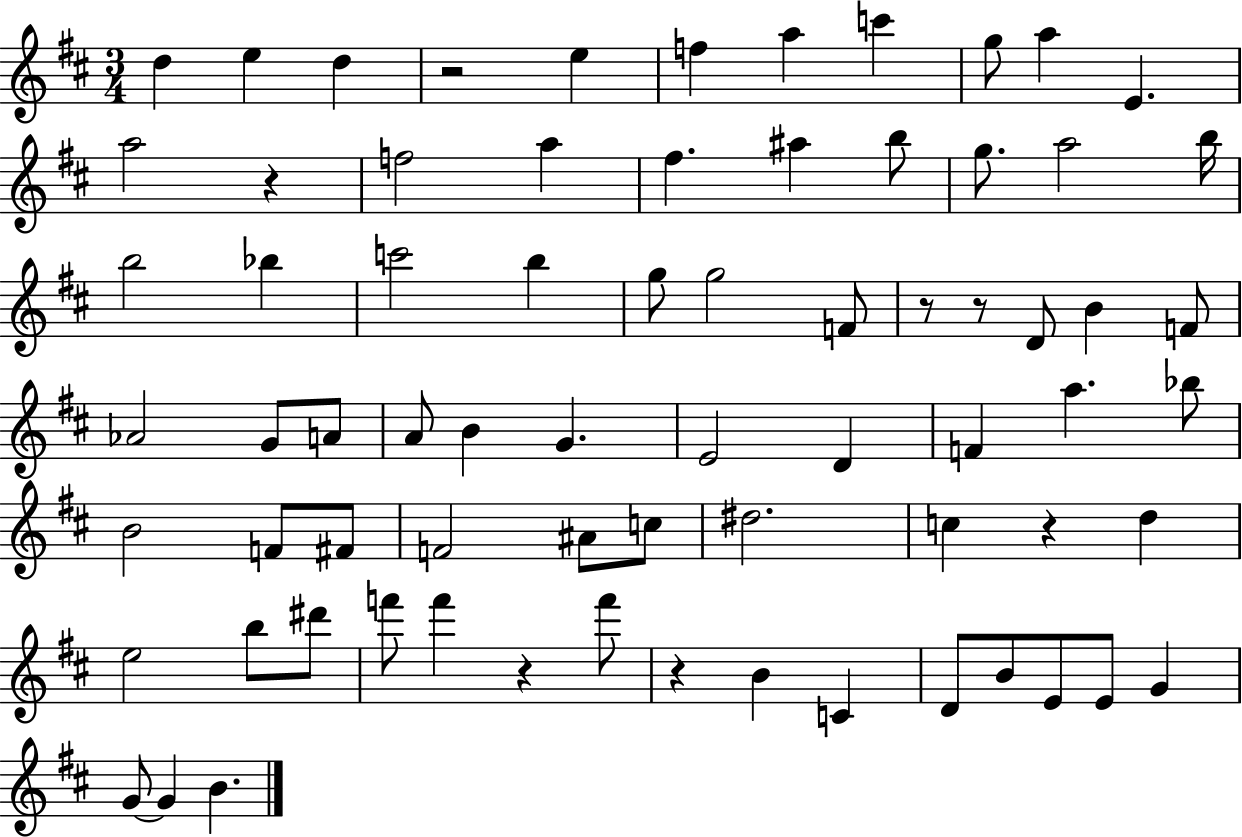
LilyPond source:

{
  \clef treble
  \numericTimeSignature
  \time 3/4
  \key d \major
  d''4 e''4 d''4 | r2 e''4 | f''4 a''4 c'''4 | g''8 a''4 e'4. | \break a''2 r4 | f''2 a''4 | fis''4. ais''4 b''8 | g''8. a''2 b''16 | \break b''2 bes''4 | c'''2 b''4 | g''8 g''2 f'8 | r8 r8 d'8 b'4 f'8 | \break aes'2 g'8 a'8 | a'8 b'4 g'4. | e'2 d'4 | f'4 a''4. bes''8 | \break b'2 f'8 fis'8 | f'2 ais'8 c''8 | dis''2. | c''4 r4 d''4 | \break e''2 b''8 dis'''8 | f'''8 f'''4 r4 f'''8 | r4 b'4 c'4 | d'8 b'8 e'8 e'8 g'4 | \break g'8~ g'4 b'4. | \bar "|."
}